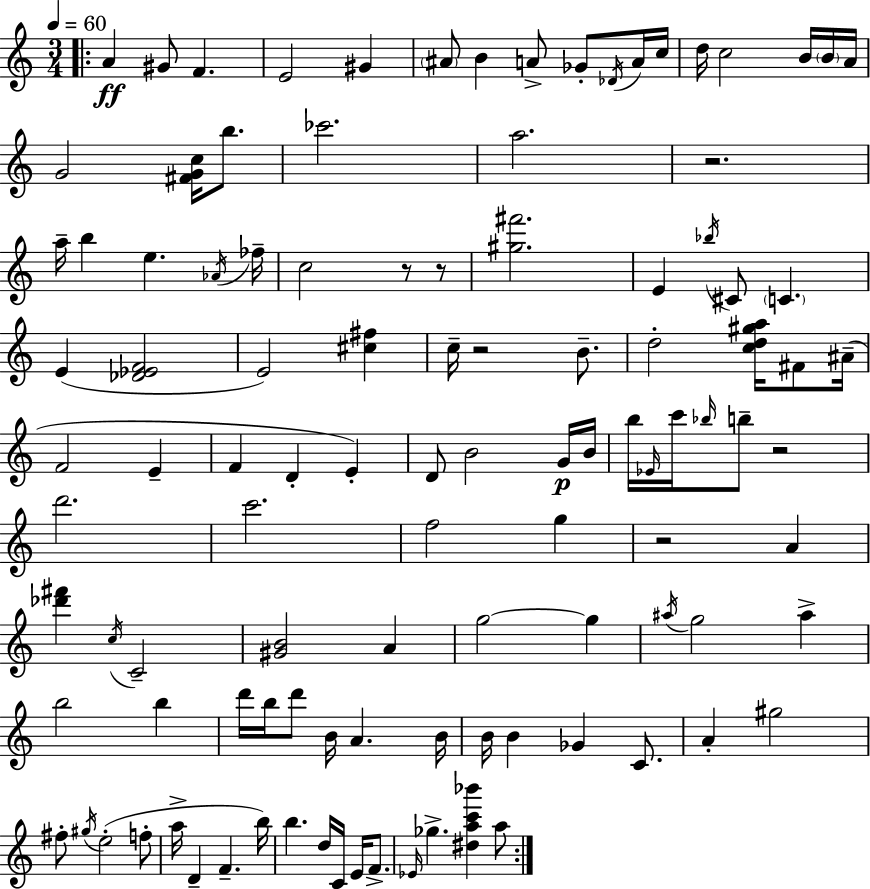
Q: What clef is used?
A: treble